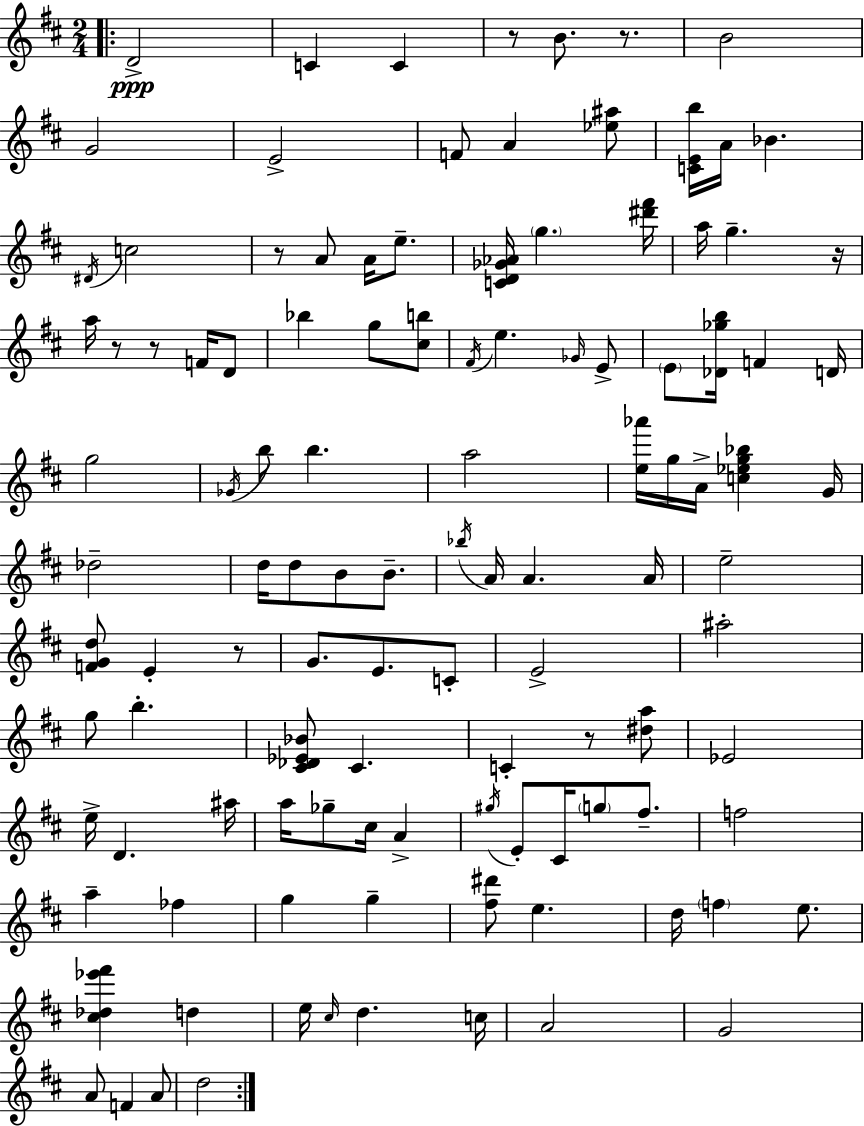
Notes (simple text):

D4/h C4/q C4/q R/e B4/e. R/e. B4/h G4/h E4/h F4/e A4/q [Eb5,A#5]/e [C4,E4,B5]/s A4/s Bb4/q. {D#4/s} C5/h R/e A4/e A4/s E5/e. [C4,D4,Gb4,Ab4]/s G5/q. [D#6,F#6]/s A5/s G5/q. R/s A5/s R/e R/e F4/s D4/e Bb5/q G5/e [C#5,B5]/e {F#4/s} E5/q. {Gb4/s} E4/e E4/e [Db4,Gb5,B5]/s F4/q D4/s G5/h {Gb4/s} B5/e B5/q. A5/h [E5,Ab6]/s G5/s A4/s [C5,Eb5,G5,Bb5]/q G4/s Db5/h D5/s D5/e B4/e B4/e. {Bb5/s} A4/s A4/q. A4/s E5/h [F4,G4,D5]/e E4/q R/e G4/e. E4/e. C4/e E4/h A#5/h G5/e B5/q. [C#4,Db4,Eb4,Bb4]/e C#4/q. C4/q R/e [D#5,A5]/e Eb4/h E5/s D4/q. A#5/s A5/s Gb5/e C#5/s A4/q {G#5/s} E4/e C#4/s G5/e F#5/e. F5/h A5/q Fb5/q G5/q G5/q [F#5,D#6]/e E5/q. D5/s F5/q E5/e. [C#5,Db5,Eb6,F#6]/q D5/q E5/s {C#5/s} D5/q. C5/s A4/h G4/h A4/e F4/q A4/e D5/h